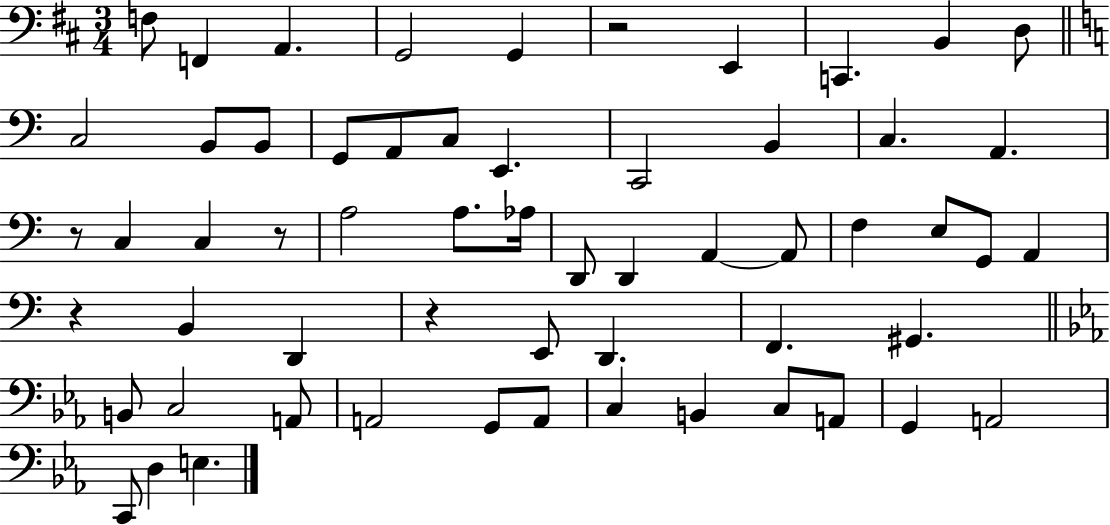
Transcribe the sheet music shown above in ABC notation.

X:1
T:
M:3/4
L:1/8
K:D clef=bass
=F, =F,,2 A,,3 | G,,4 G,,2 | z4 E,,2 | =C,,3 B,,2 D, ||
K:C clef=bass
C,4 B,, B,, | G,, A,, C, E,,3 | C,,4 B,,2 | C,3 A,,3 |
z C,2 C,2 z | A,4 A,3/2 _A,/2 | D,, D,,2 A,,2- A,, | F,2 E, G,, A,,2 |
z2 B,,2 D,,2 | z2 E,, D,,3 | F,,3 ^G,,3 ||
K:Eb clef=bass
=B,, C,4 =A,, | =A,,4 G,, =A,, | C,2 =B,,2 C, =A,, | G,,2 =A,,4 |
C,, D,2 =E,3 |]